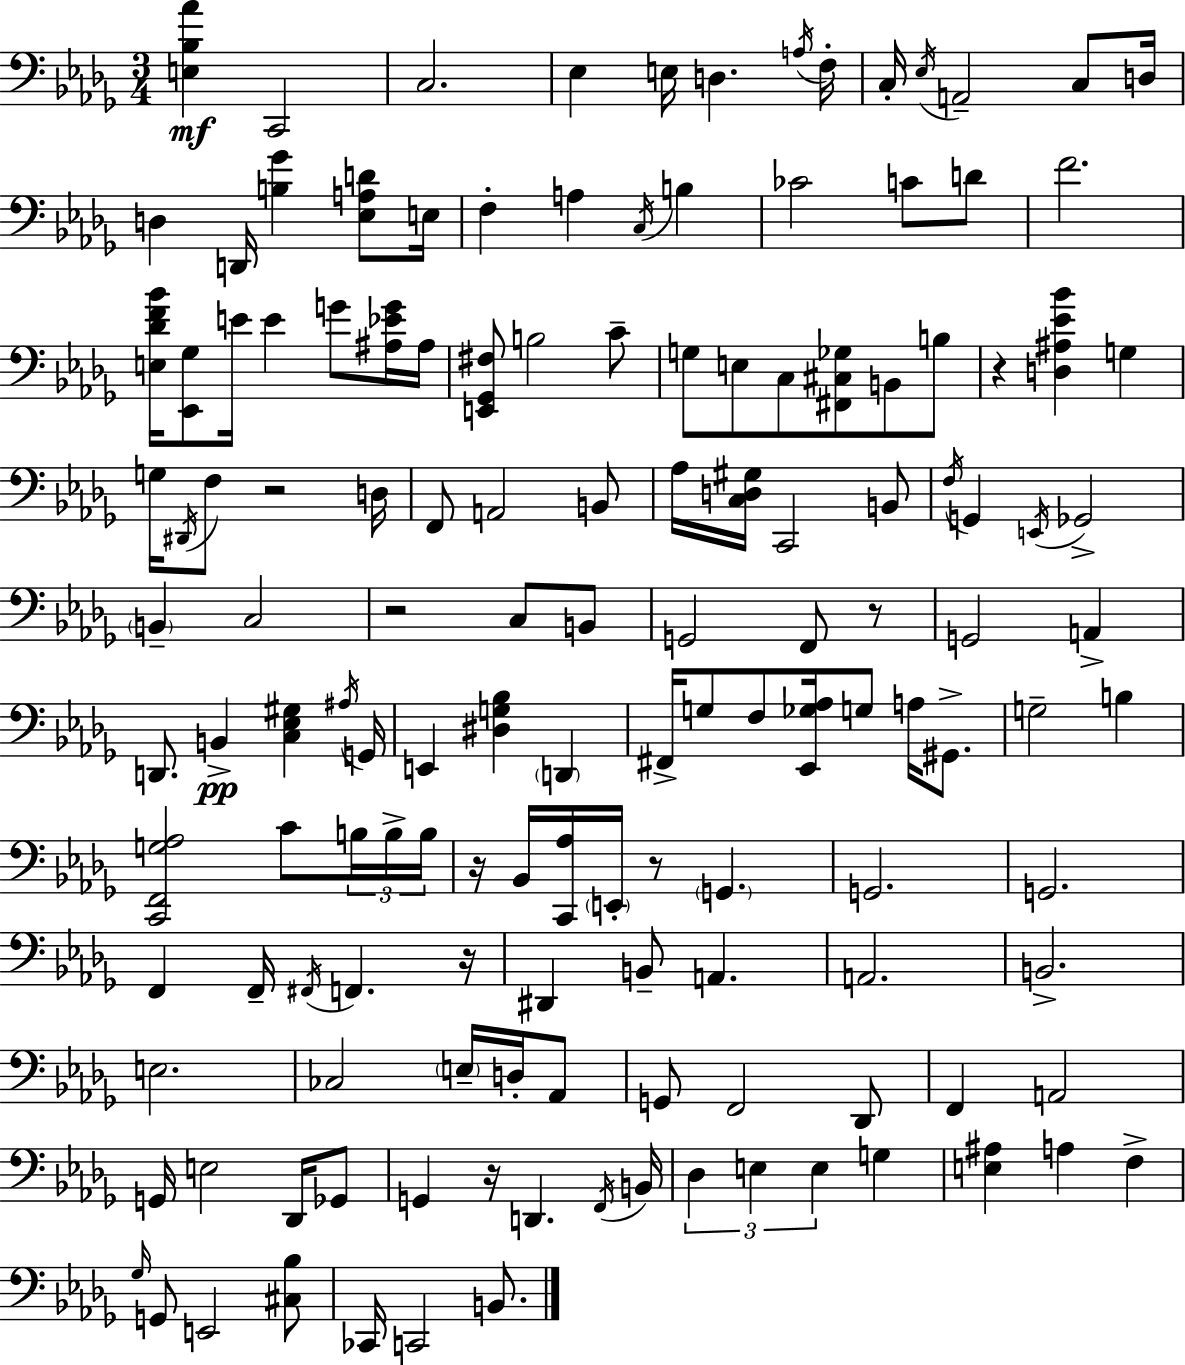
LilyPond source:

{
  \clef bass
  \numericTimeSignature
  \time 3/4
  \key bes \minor
  <e bes aes'>4\mf c,2 | c2. | ees4 e16 d4. \acciaccatura { a16 } f16-. | c16-. \acciaccatura { ees16 } a,2-- c8 d16 | \break d4 d,16 <b ges'>4 <ees a d'>8 e16 | f4-. a4 \acciaccatura { c16 } b4 | ces'2 c'8 d'8 | f'2. | \break <e des' f' bes'>16 <ees, ges>8 e'16 e'4 g'8 <ais ees' g'>16 ais16 | <e, ges, fis>8 b2 c'8-- | g8 e8 c8 <fis, cis ges>8 b,8 b8 | r4 <d ais ees' bes'>4 g4 | \break g16 \acciaccatura { dis,16 } f8 r2 d16 | f,8 a,2 b,8 | aes16 <c d gis>16 c,2 b,8 | \acciaccatura { f16 } g,4 \acciaccatura { e,16 } ges,2-> | \break \parenthesize b,4-- c2 | r2 c8 b,8 | g,2 f,8 r8 | g,2 a,4-> | \break d,8. b,4->\pp <c ees gis>4 \acciaccatura { ais16 } g,16 | e,4 <dis g bes>4 \parenthesize d,4 | fis,16-> g8 f8 <ees, ges aes>16 g8 a16 gis,8.-> | g2-- b4 | \break <c, f, g aes>2 c'8 \tuplet 3/2 { b16 b16-> b16 } | r16 bes,16 <c, aes>16 \parenthesize e,16-. r8 \parenthesize g,4. | g,2. | g,2. | \break f,4 f,16-- \acciaccatura { fis,16 } f,4. r16 | dis,4 b,8-- a,4. | a,2. | b,2.-> | \break e2. | ces2 \parenthesize e16-- d16-. aes,8 | g,8 f,2 des,8 | f,4 a,2 | \break g,16 e2 des,16 ges,8 | g,4 r16 d,4. \acciaccatura { f,16 } b,16 | \tuplet 3/2 { des4 e4 e4 } g4 | <e ais>4 a4 f4-> | \break \grace { ges16 } g,8 e,2 <cis bes>8 | ces,16 c,2 b,8. | \bar "|."
}